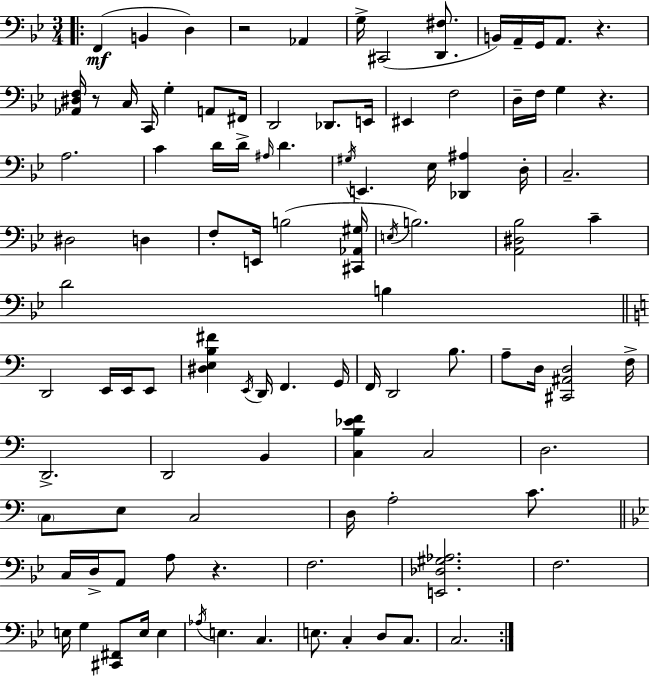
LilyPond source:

{
  \clef bass
  \numericTimeSignature
  \time 3/4
  \key bes \major
  \repeat volta 2 { \bar ".|:" f,4(\mf b,4 d4) | r2 aes,4 | g16-> cis,2( <d, fis>8. | b,16) a,16-- g,16 a,8. r4. | \break <aes, dis f>16 r8 c16 c,16 g4-. a,8 fis,16 | d,2 des,8. e,16 | eis,4 f2 | d16-- f16 g4 r4. | \break a2. | c'4 d'16 d'16-> \grace { ais16 } d'4. | \acciaccatura { gis16 } e,4. ees16 <des, ais>4 d16-. | c2.-- | \break dis2 d4 | f8-. e,16 b2( <cis, aes, gis>16 | \acciaccatura { e16 }) b2. | <a, dis bes>2 c'4-- | \break d'2 b4 | \bar "||" \break \key c \major d,2 e,16 e,16 e,8 | <dis e b fis'>4 \acciaccatura { e,16 } d,16 f,4. g,16 | f,16 d,2 b8. | a8-- d16 <cis, ais, d>2 f16-> | \break d,2.-> | d,2 b,4 | <c b ees' f'>4 c2 | d2. | \break \parenthesize c8 e8 c2 | d16 a2-. c'8. | \bar "||" \break \key bes \major c16 d16-> a,8 a8 r4. | f2. | <e, des gis aes>2. | f2. | \break e16 g4 <cis, fis,>8 e16 e4 | \acciaccatura { aes16 } e4. c4. | e8. c4-. d8 c8. | c2. | \break }
}